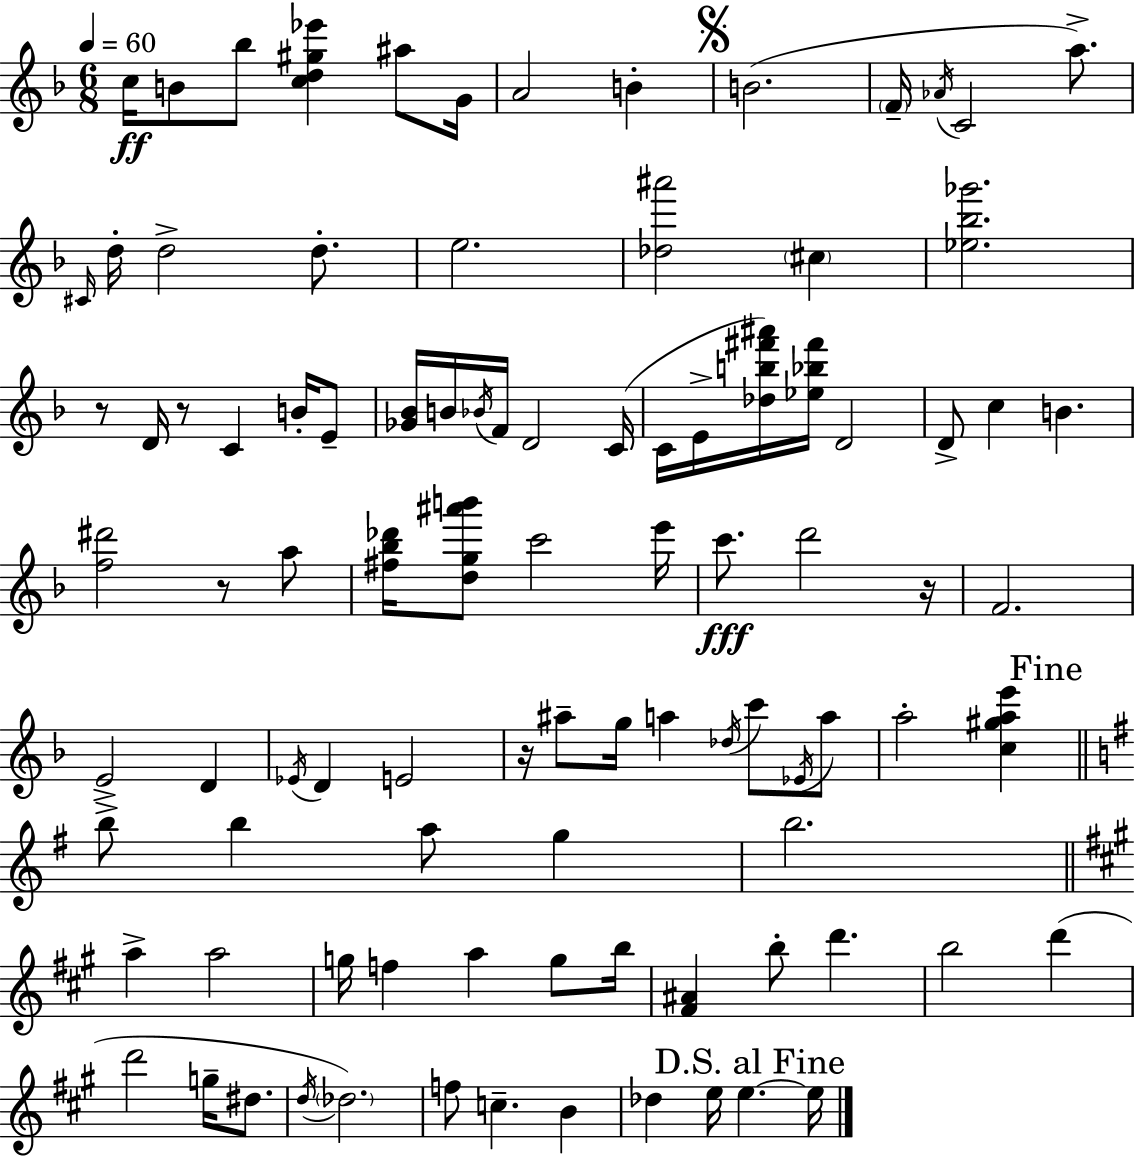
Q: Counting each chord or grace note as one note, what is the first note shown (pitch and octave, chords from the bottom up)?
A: C5